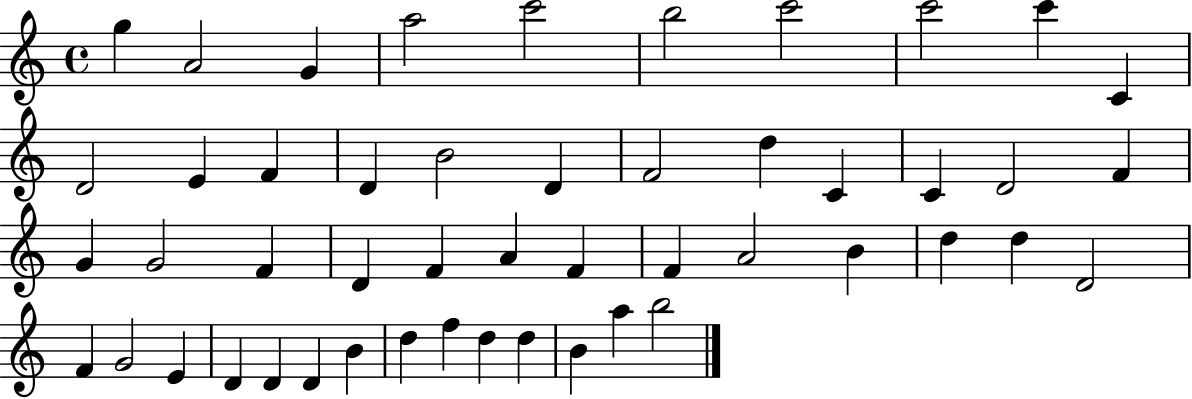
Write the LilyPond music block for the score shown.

{
  \clef treble
  \time 4/4
  \defaultTimeSignature
  \key c \major
  g''4 a'2 g'4 | a''2 c'''2 | b''2 c'''2 | c'''2 c'''4 c'4 | \break d'2 e'4 f'4 | d'4 b'2 d'4 | f'2 d''4 c'4 | c'4 d'2 f'4 | \break g'4 g'2 f'4 | d'4 f'4 a'4 f'4 | f'4 a'2 b'4 | d''4 d''4 d'2 | \break f'4 g'2 e'4 | d'4 d'4 d'4 b'4 | d''4 f''4 d''4 d''4 | b'4 a''4 b''2 | \break \bar "|."
}